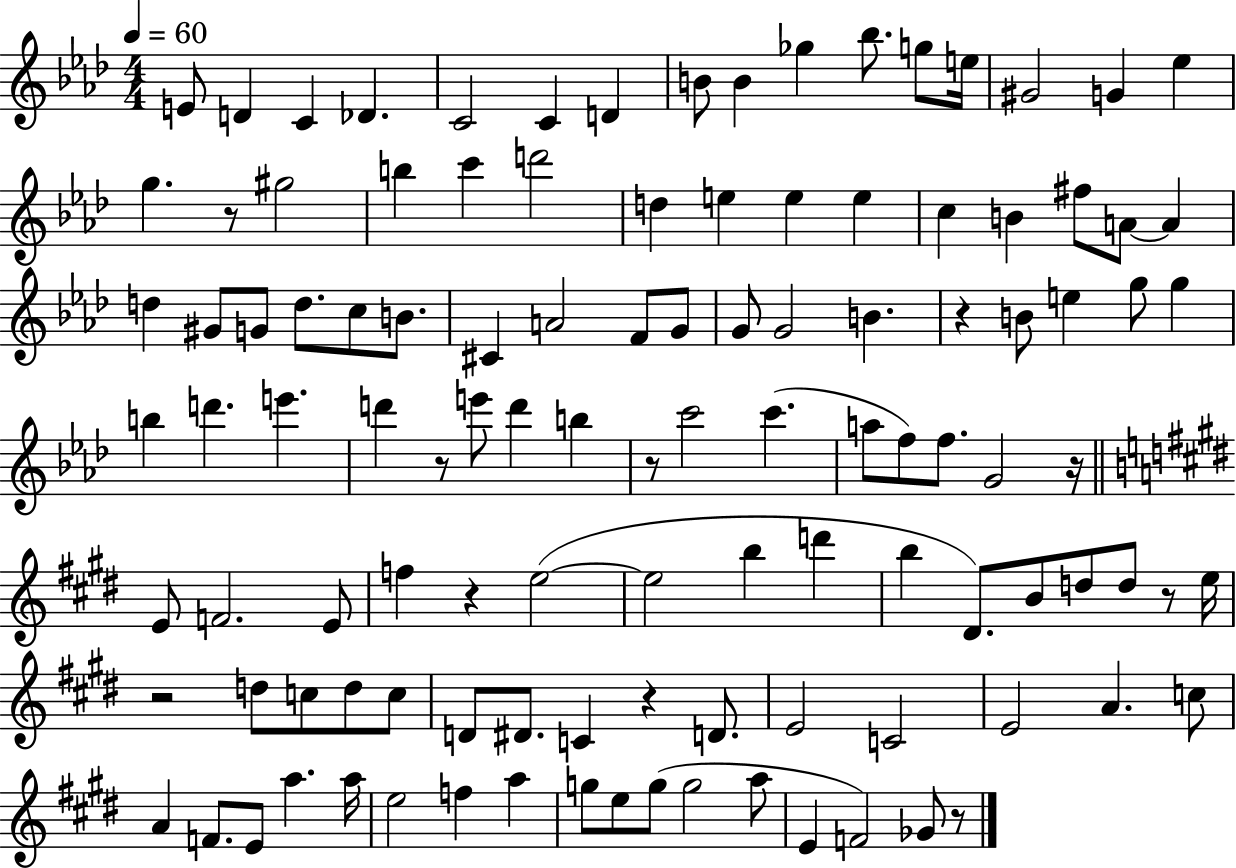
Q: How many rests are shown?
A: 10